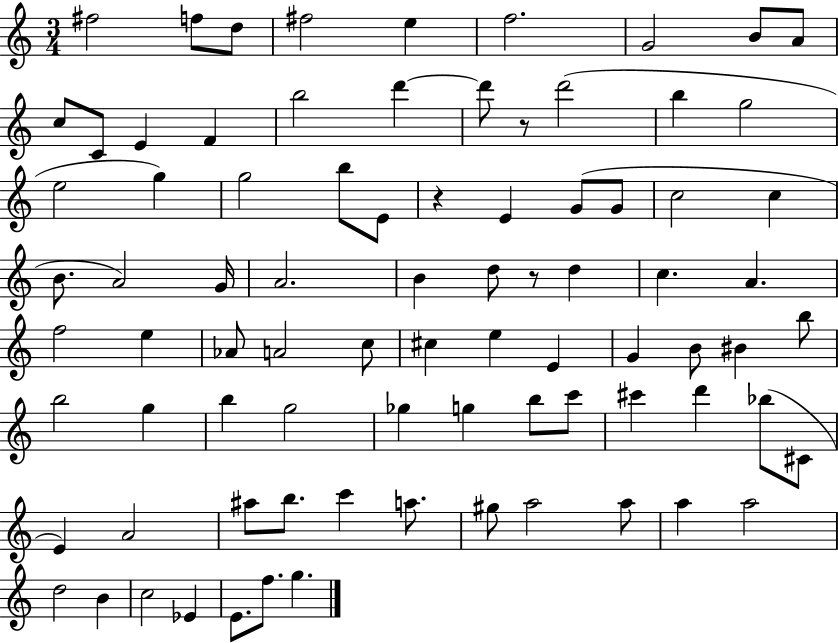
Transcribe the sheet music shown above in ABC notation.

X:1
T:
M:3/4
L:1/8
K:C
^f4 =f d | ^f4 e2 | f6 | G4 B A |
c C E2 F2 | b4 d'2- | d' z (d'4 | b2 g4 |
e4 g2) | g4 b E | z2 E2 (G G | c4 c2 |
B3/2 A4) G/2 | A6 | B2 d z d2 | c3 A3 |
f4 e2 | _A =A4 c | ^c2 e2 E2 | G2 B ^B2 =b |
b4 g2 | b2 g4 | _g2 =g2 b c' | ^c'2 d'2 (_b ^C |
E2) A4 | ^a b3/2 c'2 =a3/2 | ^g a4 a | a2 a4 |
d4 B2 | c4 _E2 | E3/2 f3/2 g3 |]